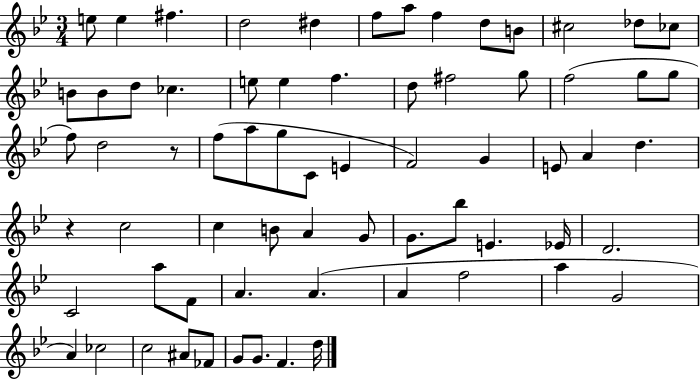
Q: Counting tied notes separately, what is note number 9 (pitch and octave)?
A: D5